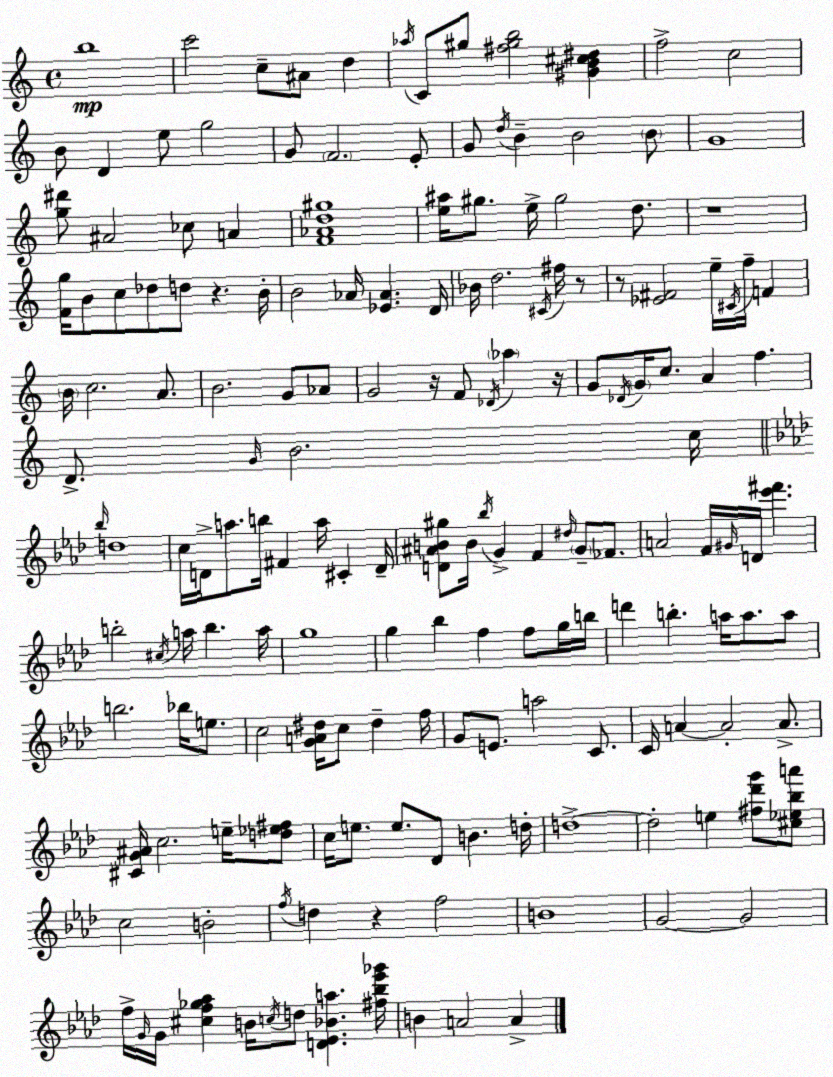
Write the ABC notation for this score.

X:1
T:
M:C
L:1/8
K:Am
!mp!b8 | c'4 !tenuto!c ^A d2 | {/_a/2} C ^g [^f^gb]4 [^GB^c^d]2 | !accent!f4 c4 |
B D2 e g4 | G F6 .E | G {/d/2} !tenuto!B2 B4 B | G8 |
[g^d'] ^A4 _c =A2 | [F_Ad^g]8 | [e^a]/2 ^g3/2 !accent!e/2 ^g4 d3/2 | z8 |
[Fg]/2 B c _d =d z3 .B/2 | B4 _A/2 [_E_A]3 D/2 | _B/2 d6 {/^C/2} ^f/2 z | z [_E^F]4 !tenuto!=e/2 {/^C/2} !tenuto!=f/2 =F2 |
B/2 c6 A3/2 | B6 G _A | G4 z/2 F {/_D/2} _a2 z/2 | G {/_D/2} G/2 c3/2 A2 f3 |
!accent!D3/2 {G/2} B6 c/2 ||
K:Ab
{b/2} =d8 | c/2 !accent!=D/2 =a3/2 =b/2 ^F2 =a/2 .^C2 !tenuto!=D/2 | [=D^A=B^g] =B/2 {/_b/2} !accent!=G2 F2 {^d/2} !tenuto!=G _F3/2 | =A4 F/2 {^G/2} =D/2 [e'^f']3 |
.=b4 {/^c/2} =a/2 =b3 =a/2 | g8 | g2 b2 f2 f g/2 =b/2 | =d'2 .=b3 =a/2 =a3/2 =a |
=b6 _b/2 =e3/2 | c4 [G=A^d]/2 c !tenuto!^d2 f/2 | G =E3/2 =a4 C3/2 | C/2 =A2- .=A4 !accent!=A3/2 |
[^CG^A]/2 =c6 !tenuto!=e/2 [=d_e^f] | c/2 =e3/2 =e3/2 D =B3 .=d/2 | !accent!=d8- | .=d4 =e2 [^f_d'g'] [^c_eb=a'] |
c4 .=B4 | {/f/2} =d2 z2 f4 | =B8 | G4- G4 |
!accent!f/2 {G/2} G/2 [^cf_ga]2 =B/2 {/=c/2} =d [=DE_B=a]3 [^f_be'_g']/2 | =B2 =A4 !accent!=A2 |]